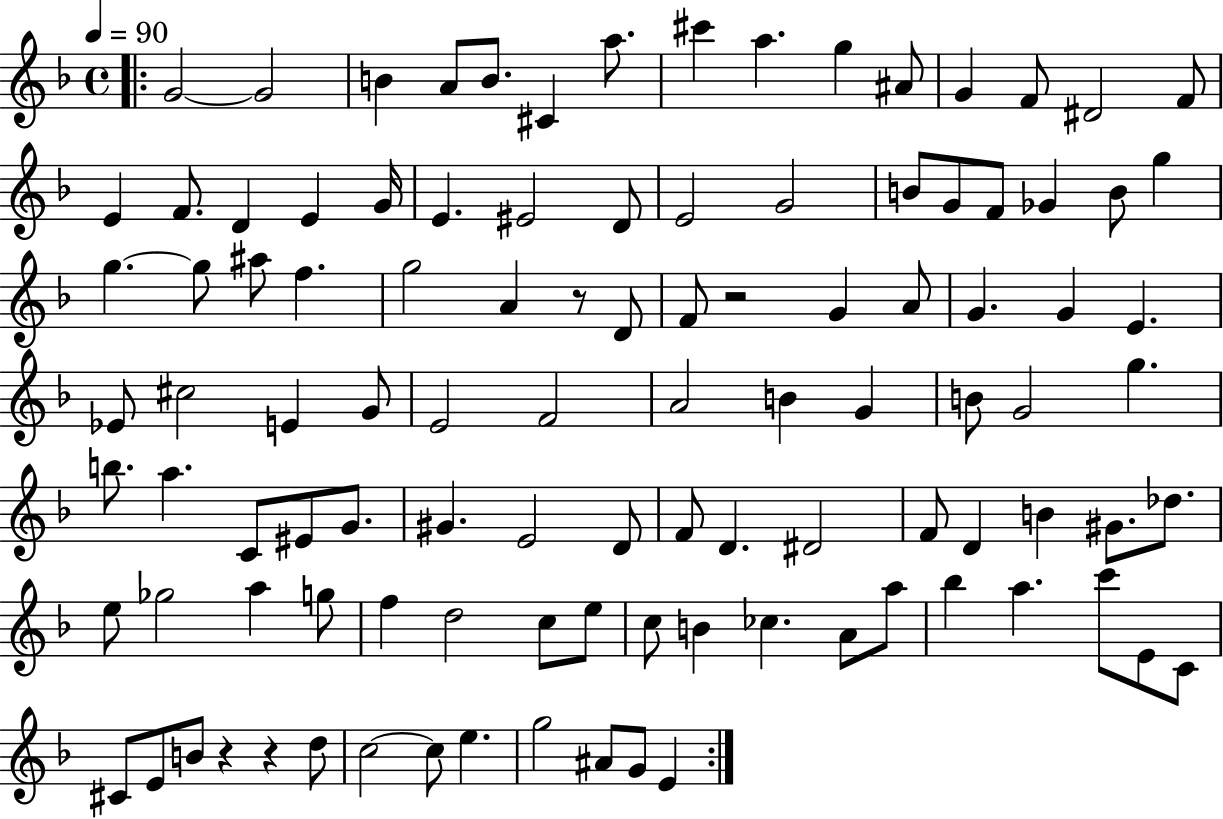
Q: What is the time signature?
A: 4/4